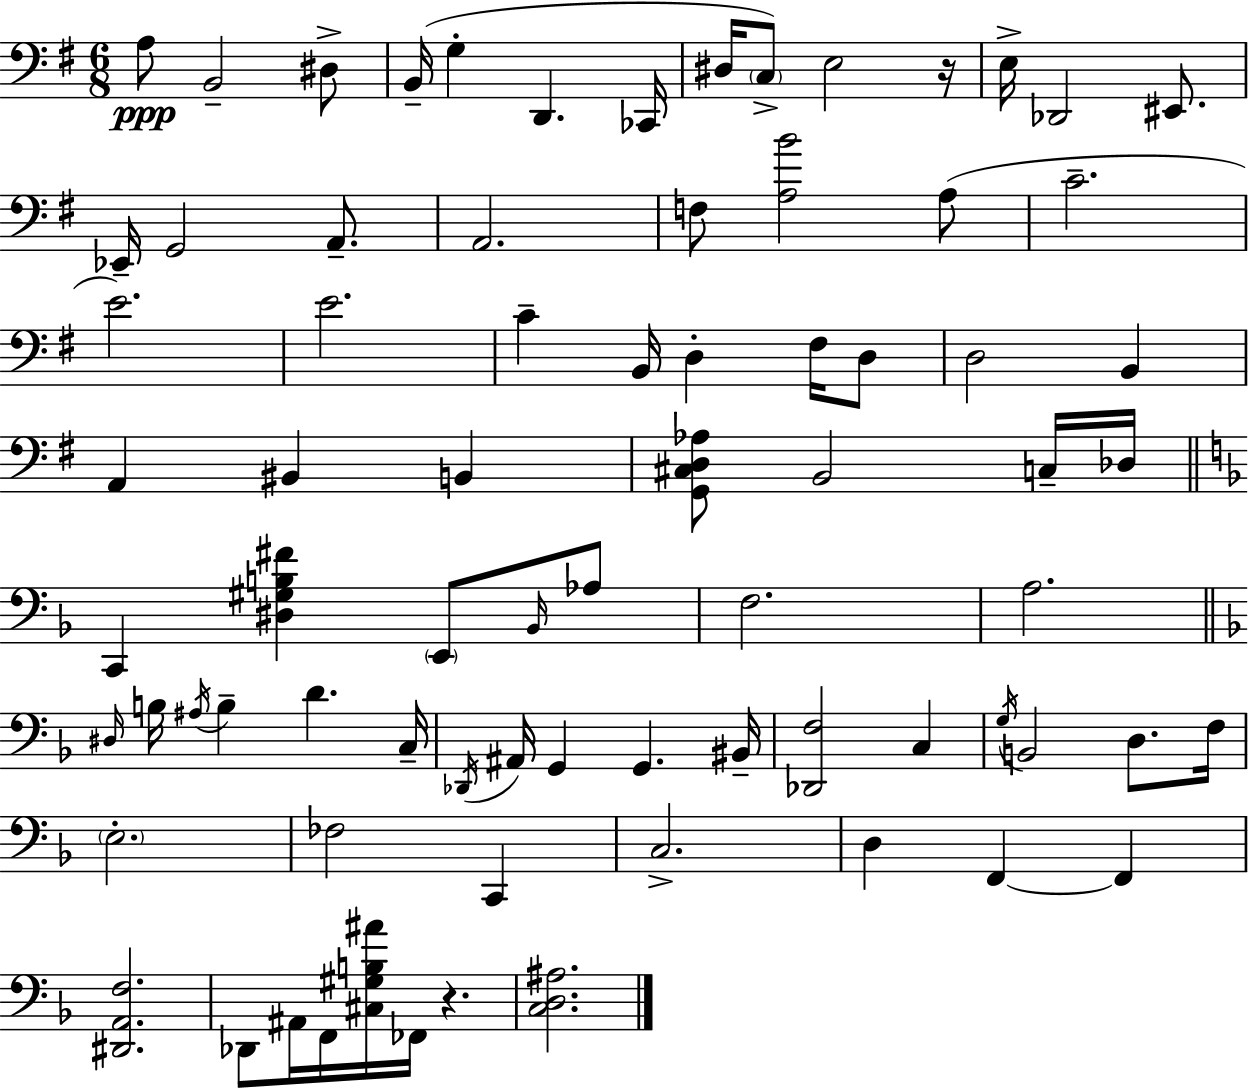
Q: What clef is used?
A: bass